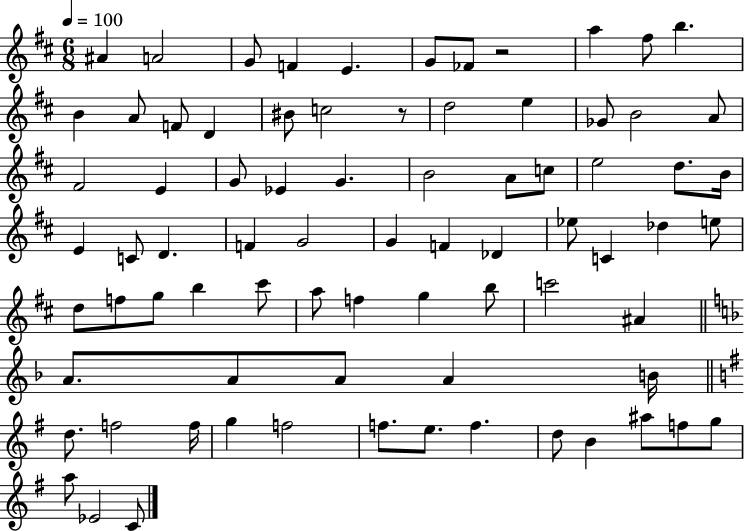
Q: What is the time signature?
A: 6/8